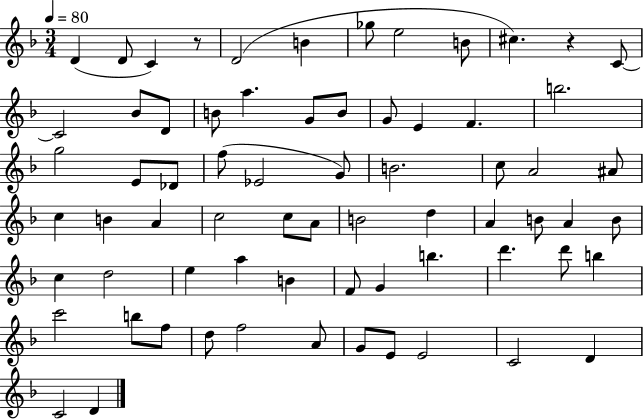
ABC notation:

X:1
T:
M:3/4
L:1/8
Q:1/4=80
K:F
(D2 D C2) z | (D4 =B2 | _g e4 =B | ^c3) z2 =C- |
C4 B D | =B a3 G =B | G E2 F3 | =b6 |
g4 E _D | (f _E4 G) | =B6 | c A4 ^A |
c2 =B2 A2 | c4 c A | =B4 d2 | A2 =B A2 =B |
c2 d4 | e2 a2 =B2 | F G2 =b3 | d'3 d' =b2 |
c'4 =b f | d f4 A | G E E4 | C4 D2 |
C4 D2 |]